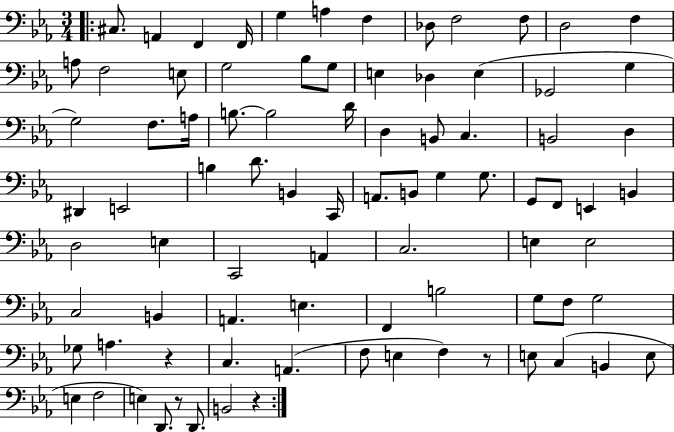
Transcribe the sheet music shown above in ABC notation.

X:1
T:
M:3/4
L:1/8
K:Eb clef=bass
|: ^C,3/2 =A,,2 F,,2 F,,/2 | G,2 =A,2 F,2 | _D, F,4 F, | D,4 F,2 |
=A, F,4 =E, | G,4 B, G, | =E,2 _D,2 (=E,2 | _G,,4 =G,2 |
G,4) F,3/2 =A,/2 | =B,3/2- =B,4 D/2 | D,2 =B,, C,3 | =B,,4 D,2 |
^D,,2 =E,,4 | =B,2 D3/2 =B,,2 C,,/2 | =A,,3/2 =B,, G,2 G,3/2 | G,, F,, =E,,2 =B,,2 |
D,4 =E,2 | C,,4 =A,,2 | C,6 | =E,2 =E,4 |
C,4 =B,,2 | =A,,3 =E,3 | F,,2 =B,4 | G, F, G,4 |
_G, =A,3 z2 | C,3 (=A,,3 | F, =E,2 F,2) z | =E, (C,2 =B,,2 =E, |
=E,2 F,4 | =E,2) D,,3/2 z D,,3/2 | =B,,4 z2 :|